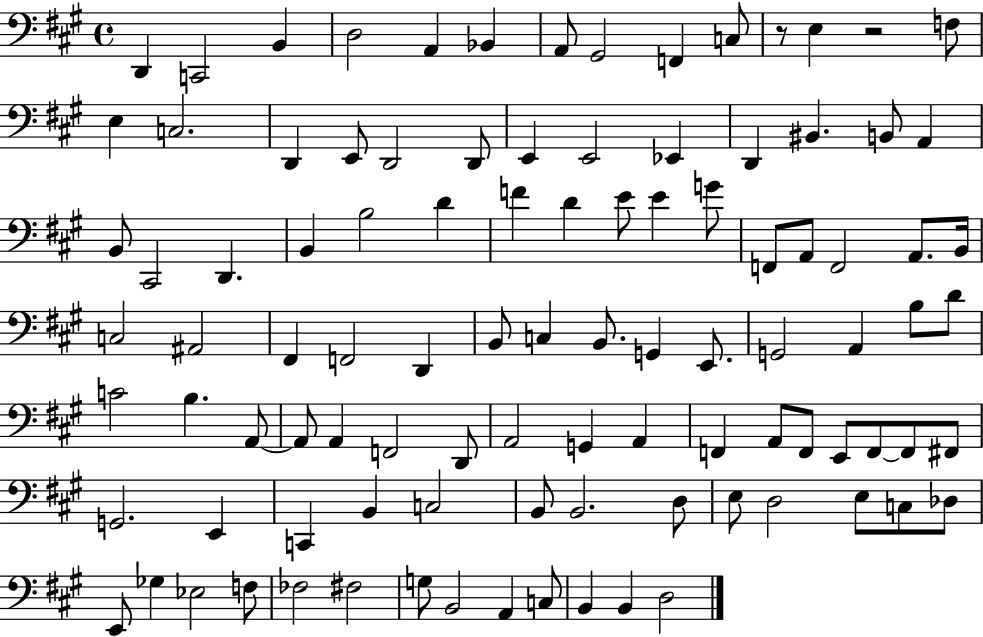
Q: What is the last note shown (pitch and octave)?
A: D3